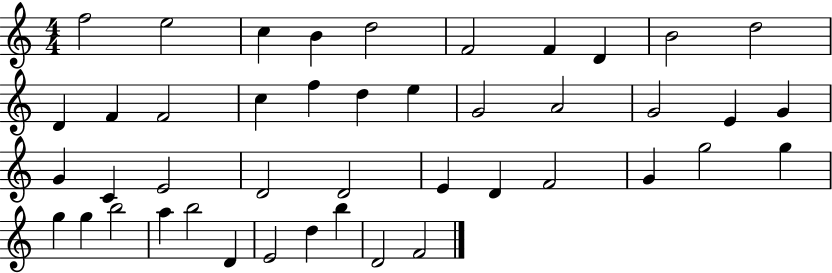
X:1
T:
M:4/4
L:1/8
K:C
f4 e4 | c2 B2 d4 | F4 F2 D2 | B4 d4 |
D2 F2 F4 | c2 f2 d2 e2 | G4 A4 | G4 E2 G2 |
G2 C2 E4 | D4 D4 | E2 D2 F4 | G2 g4 g2 |
g2 g2 b4 | a2 b4 D2 | E4 d2 b2 | D4 F4 |]